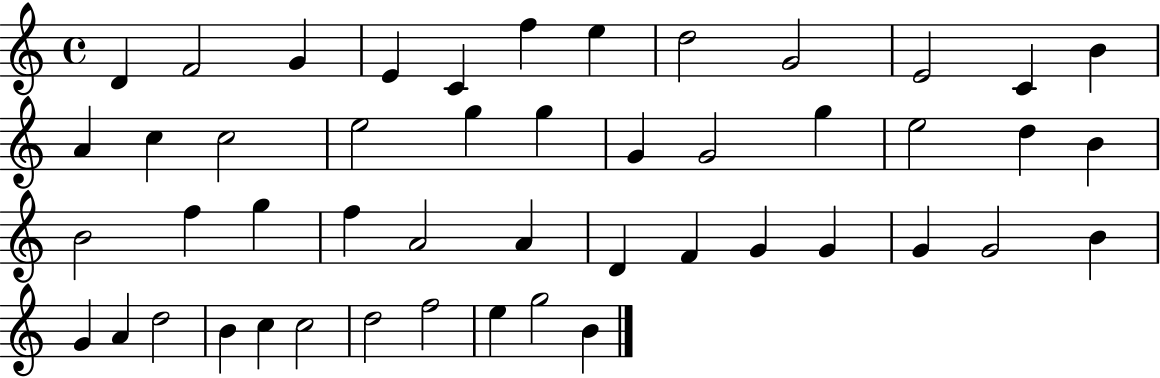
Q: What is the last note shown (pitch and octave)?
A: B4